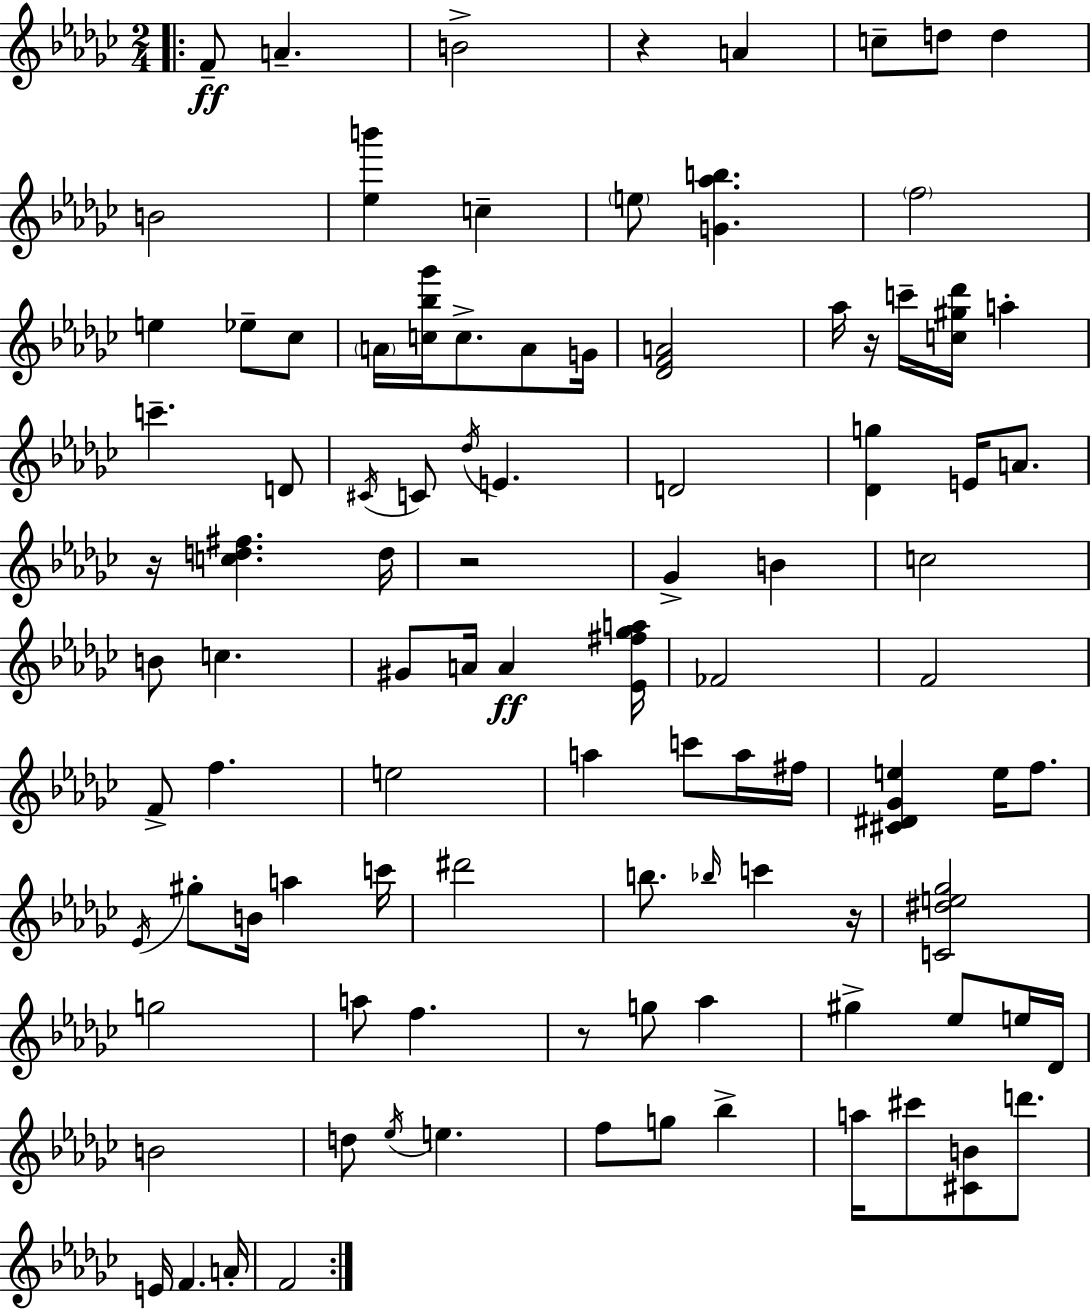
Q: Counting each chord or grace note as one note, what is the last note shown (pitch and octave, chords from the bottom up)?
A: F4